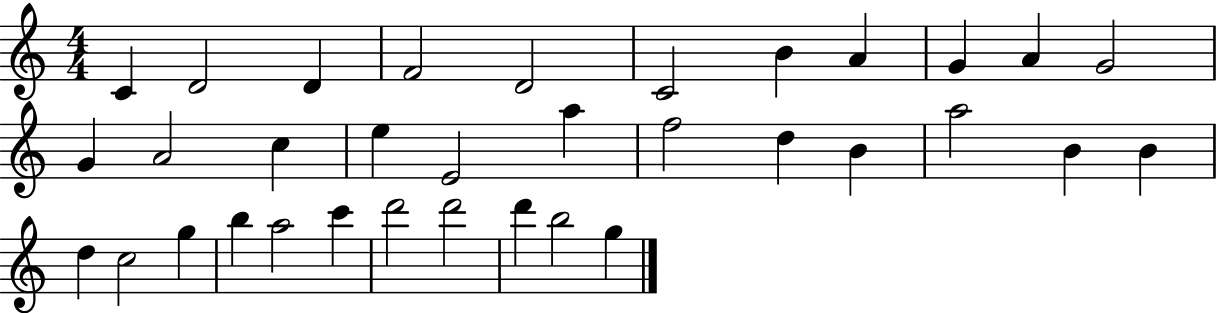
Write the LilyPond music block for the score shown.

{
  \clef treble
  \numericTimeSignature
  \time 4/4
  \key c \major
  c'4 d'2 d'4 | f'2 d'2 | c'2 b'4 a'4 | g'4 a'4 g'2 | \break g'4 a'2 c''4 | e''4 e'2 a''4 | f''2 d''4 b'4 | a''2 b'4 b'4 | \break d''4 c''2 g''4 | b''4 a''2 c'''4 | d'''2 d'''2 | d'''4 b''2 g''4 | \break \bar "|."
}